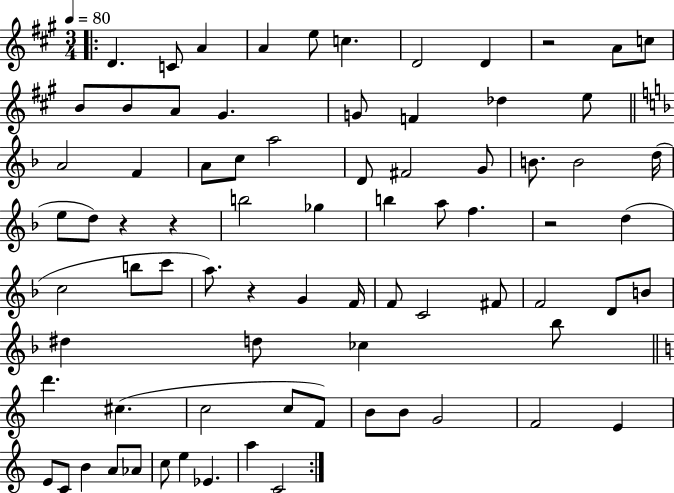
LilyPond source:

{
  \clef treble
  \numericTimeSignature
  \time 3/4
  \key a \major
  \tempo 4 = 80
  \repeat volta 2 { \bar ".|:" d'4. c'8 a'4 | a'4 e''8 c''4. | d'2 d'4 | r2 a'8 c''8 | \break b'8 b'8 a'8 gis'4. | g'8 f'4 des''4 e''8 | \bar "||" \break \key d \minor a'2 f'4 | a'8 c''8 a''2 | d'8 fis'2 g'8 | b'8. b'2 d''16( | \break e''8 d''8) r4 r4 | b''2 ges''4 | b''4 a''8 f''4. | r2 d''4( | \break c''2 b''8 c'''8 | a''8.) r4 g'4 f'16 | f'8 c'2 fis'8 | f'2 d'8 b'8 | \break dis''4 d''8 ces''4 bes''8 | \bar "||" \break \key c \major d'''4. cis''4.( | c''2 c''8 f'8) | b'8 b'8 g'2 | f'2 e'4 | \break e'8 c'8 b'4 a'8 aes'8 | c''8 e''4 ees'4. | a''4 c'2 | }
}